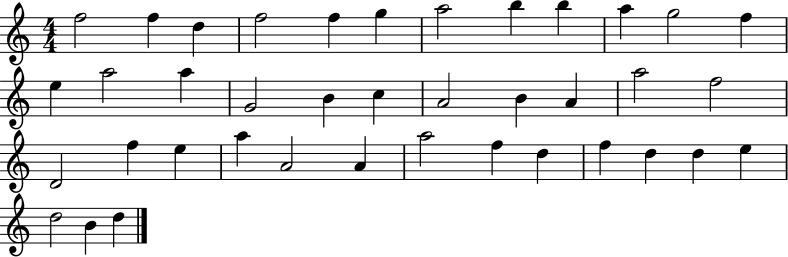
F5/h F5/q D5/q F5/h F5/q G5/q A5/h B5/q B5/q A5/q G5/h F5/q E5/q A5/h A5/q G4/h B4/q C5/q A4/h B4/q A4/q A5/h F5/h D4/h F5/q E5/q A5/q A4/h A4/q A5/h F5/q D5/q F5/q D5/q D5/q E5/q D5/h B4/q D5/q